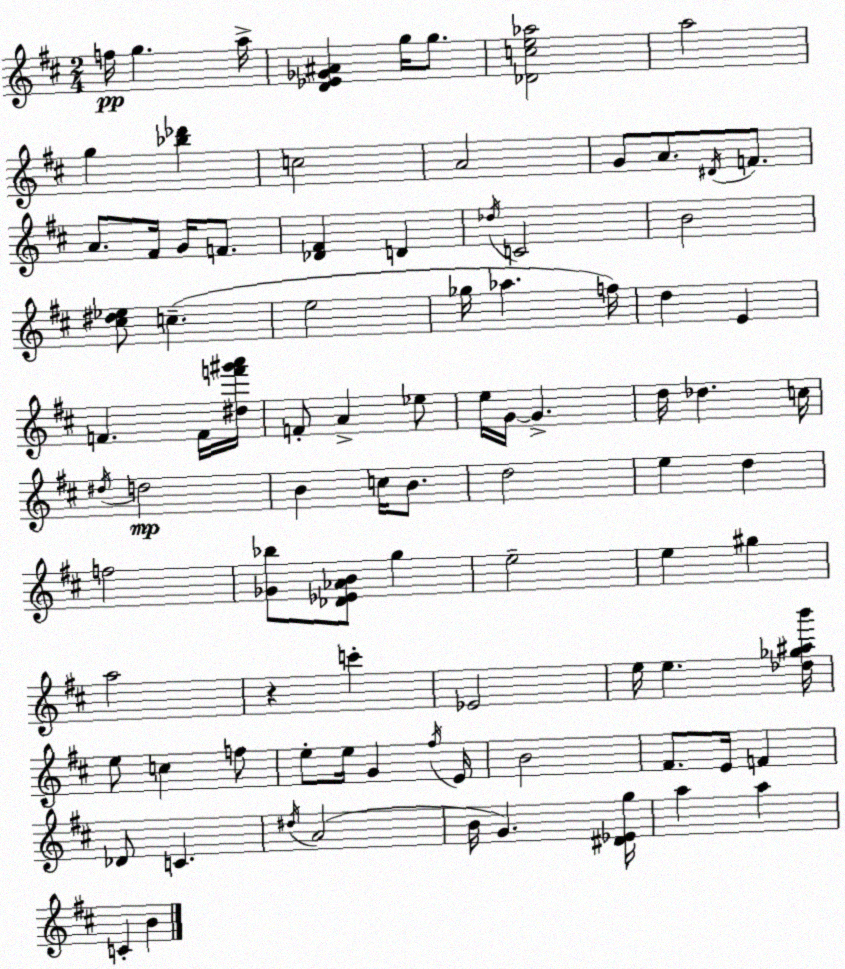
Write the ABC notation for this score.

X:1
T:
M:2/4
L:1/8
K:D
!pp!=f/2 g3 !accent!a/2 | [D_E_G^A]2 =g/2 =g3/2 | [_D=ce_a]4 | a4 |
g2 [_b_d']2 | =c4 | A4 | G A3/2 {/^D/2} =F3/2 |
A3/2 F/2 G/2 =F3/2 | [_DF]2 =D2 | {/_d/2} =C4 | B4 |
[c^d_e] (!tenuto!=c3 | e4 | _g/2 _a3 =f/2) | d2 E2 |
=F3 =F/2 [^d=f'^g'a']/2 | .=F !accent!A2 _e | e/2 G/2- !accent!G3 | d/2 _d3 =c/2 |
{/^d/2} !mp!=d4 | B2 =c/2 B3/2 | d4 | e2 d2 |
=f4 | [_G_b] [_D_E_A=B] =g2 | !tenuto!e4 | e2 ^g2 |
a4 | z2 .=c'2 | _E4 | e/2 e3 [_d_g^ab']/2 |
e =c2 =f | .e e/2 G2 {/f/2} E/2 | B4 | F3/2 E/2 =F2 |
_D =C3 | {/^d/2} (A4 | B/2 G3) [^D_Eg]/2 | a2 a2 |
.=C2 B2 |]